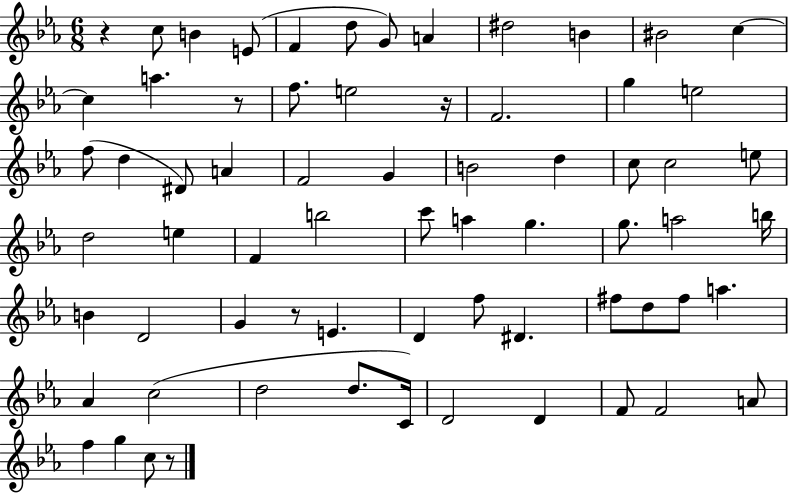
R/q C5/e B4/q E4/e F4/q D5/e G4/e A4/q D#5/h B4/q B#4/h C5/q C5/q A5/q. R/e F5/e. E5/h R/s F4/h. G5/q E5/h F5/e D5/q D#4/e A4/q F4/h G4/q B4/h D5/q C5/e C5/h E5/e D5/h E5/q F4/q B5/h C6/e A5/q G5/q. G5/e. A5/h B5/s B4/q D4/h G4/q R/e E4/q. D4/q F5/e D#4/q. F#5/e D5/e F#5/e A5/q. Ab4/q C5/h D5/h D5/e. C4/s D4/h D4/q F4/e F4/h A4/e F5/q G5/q C5/e R/e